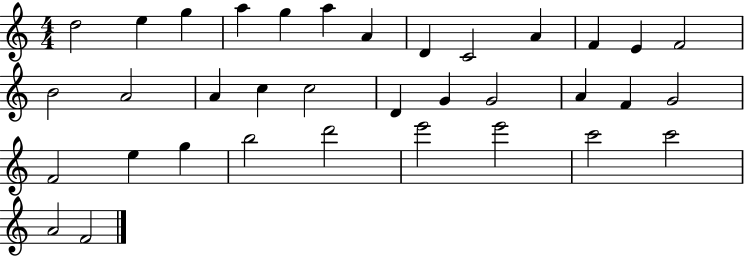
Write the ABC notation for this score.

X:1
T:
M:4/4
L:1/8
K:C
d4 e2 g2 | a2 g2 a2 A2 | D2 C4 A2 | F2 E2 F4 |
B4 A4 | A2 c2 c4 | D2 G2 G4 | A2 F2 G4 |
F4 e2 g2 | b4 d'4 | e'4 e'4 | c'4 c'4 |
A4 F4 |]